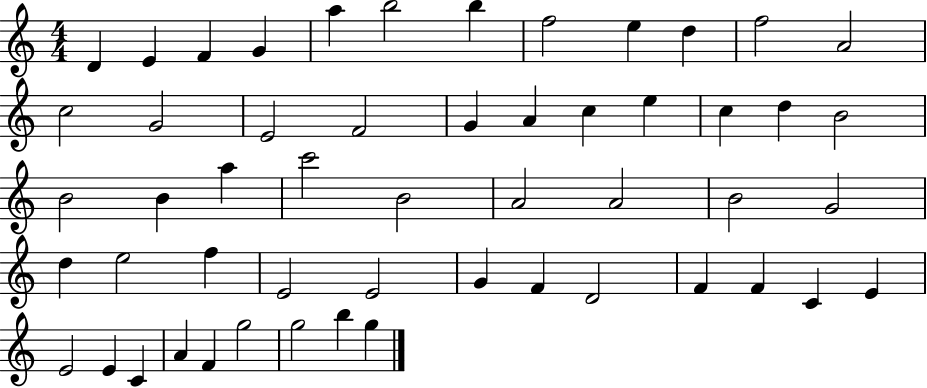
D4/q E4/q F4/q G4/q A5/q B5/h B5/q F5/h E5/q D5/q F5/h A4/h C5/h G4/h E4/h F4/h G4/q A4/q C5/q E5/q C5/q D5/q B4/h B4/h B4/q A5/q C6/h B4/h A4/h A4/h B4/h G4/h D5/q E5/h F5/q E4/h E4/h G4/q F4/q D4/h F4/q F4/q C4/q E4/q E4/h E4/q C4/q A4/q F4/q G5/h G5/h B5/q G5/q